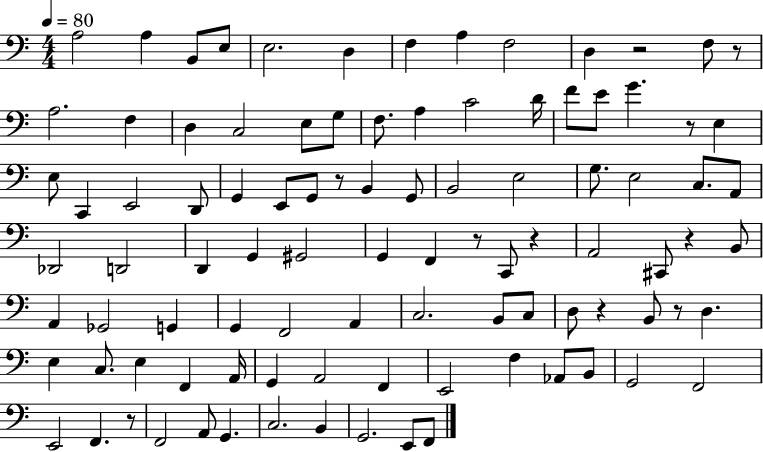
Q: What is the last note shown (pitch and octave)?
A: F2